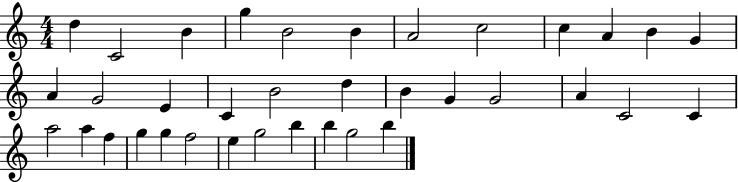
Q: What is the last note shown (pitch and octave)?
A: B5